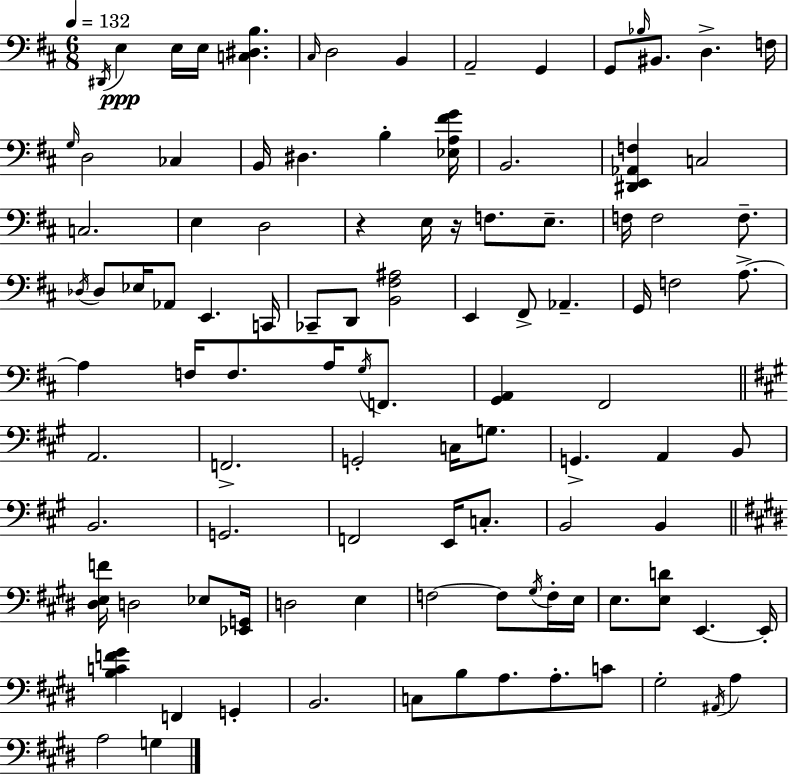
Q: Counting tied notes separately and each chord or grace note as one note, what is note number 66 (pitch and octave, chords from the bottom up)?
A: B2